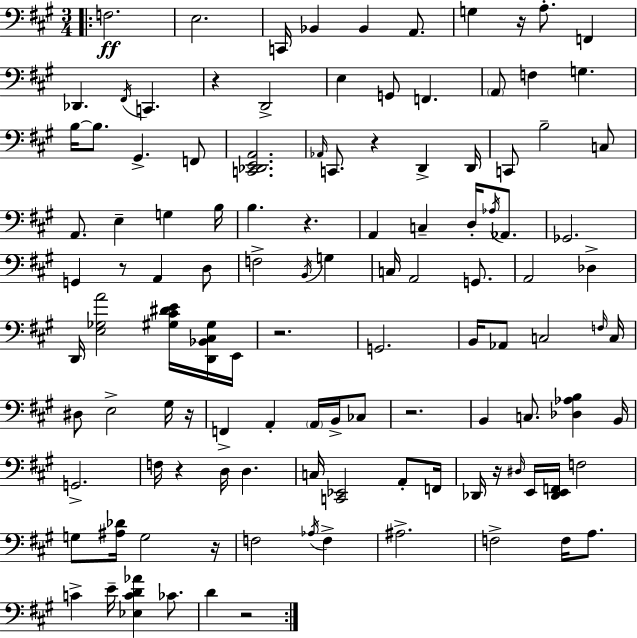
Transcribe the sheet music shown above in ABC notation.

X:1
T:
M:3/4
L:1/8
K:A clef=bass
|: !ff!=F,6 | E,6 | =C,,/2 _B,,2 _B,,2 A,,3/2 | =G,2 z/2 .A,3/2 =F,,2 |
_D,,3 {/F,,/2} =C,,3 | z2 !accent!D,,4 | E,2 =G,, =F,,3 | A,, =F,2 =G,3 |
B,/2- B,3/2 !accent!G,,3 =F,, | [=C,,_D,,E,,A,,]6 | {_A,,/2} =C,,3/2 z2 !accent!D,,2 D,,/2 | =C,, !tenuto!B,4 =C, |
A,,3/2 !tenuto!E,2 =G,2 B,/2 | B,3 z3 | A,,2 !tenuto!=C,2 .D,/2 {/_A,/2} _A,,3/2 | _G,,6 |
=G,,2 z A,,2 D, | !accent!=F,4 {/B,,/2} =G,2 | =C,/2 A,,4 =G,,3/2 | A,,4 !accent!_D,2 |
D,,/2 [E,_G,A]4 [^G,C^DE]/2 [=D,,_B,,C,^G,]/2 E,,/2 | z6 | =G,,6 | B,,/2 _A,, =C,4 {=F,/2} =C,/2 |
^D, !accent!E,4 G,/2 z/2 | !accent!=F,,2 .A,,2 A,,/2 !accent!B,,/2 _C, | z6 | B,,2 =C,3/2 [_D,_A,B,]2 B,,/2 |
!accent!=G,,6 | =F,/2 z2 D,/2 D,3 | =C,/2 [=C,,_E,,]4 .A,, =F,,/2 | _D,,/2 z/2 {^D,/2} E,,/2 [_D,,E,,=F,,]/2 =F,4 |
=G, [^A,_D]/2 =G,4 z/2 | =F,4 {/_A,/2} !accent!=F,2 | !accent!^A,6 | !accent!=F,4 =F,/2 A,3/2 |
!accent!=C2 !tenuto!E/2 [_E,=CD_A]2 _C3/2 | D2 z4 :|